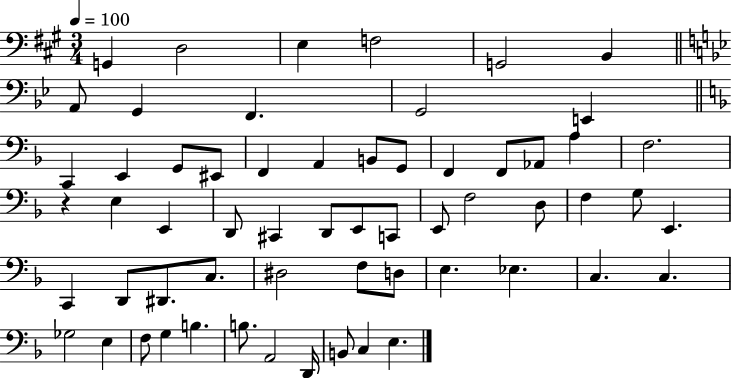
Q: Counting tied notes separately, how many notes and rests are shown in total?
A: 60